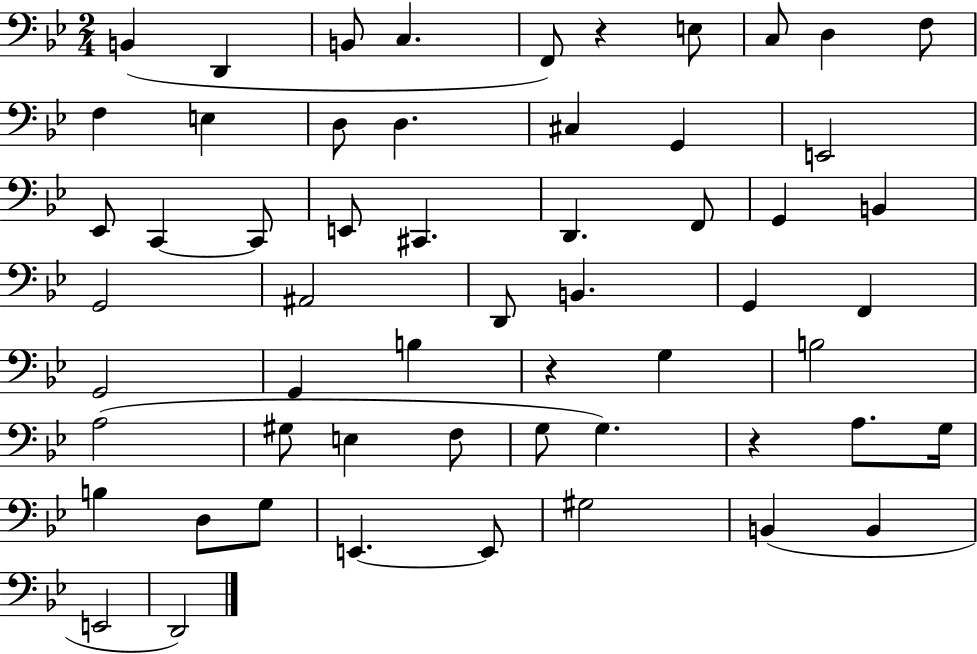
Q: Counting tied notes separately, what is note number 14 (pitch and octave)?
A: C#3